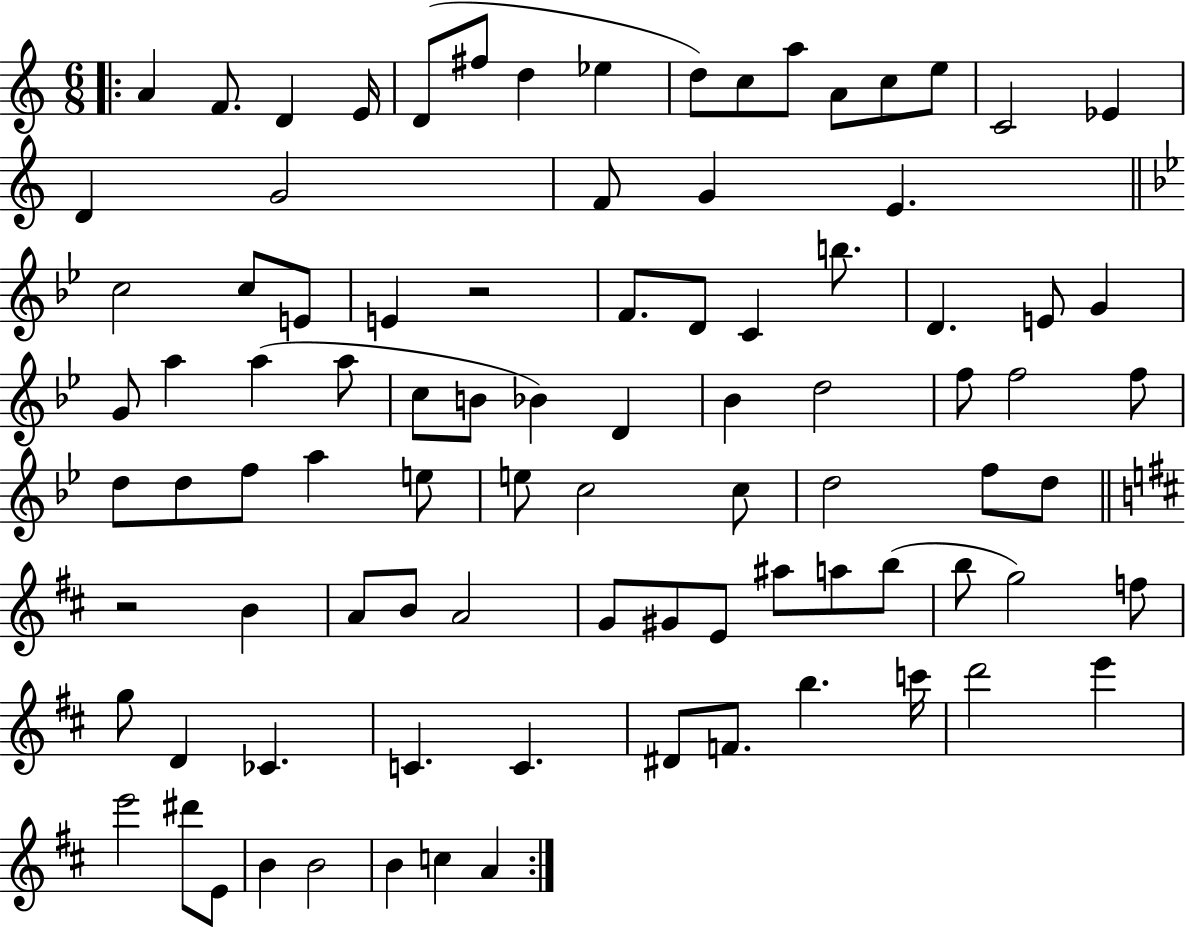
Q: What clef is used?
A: treble